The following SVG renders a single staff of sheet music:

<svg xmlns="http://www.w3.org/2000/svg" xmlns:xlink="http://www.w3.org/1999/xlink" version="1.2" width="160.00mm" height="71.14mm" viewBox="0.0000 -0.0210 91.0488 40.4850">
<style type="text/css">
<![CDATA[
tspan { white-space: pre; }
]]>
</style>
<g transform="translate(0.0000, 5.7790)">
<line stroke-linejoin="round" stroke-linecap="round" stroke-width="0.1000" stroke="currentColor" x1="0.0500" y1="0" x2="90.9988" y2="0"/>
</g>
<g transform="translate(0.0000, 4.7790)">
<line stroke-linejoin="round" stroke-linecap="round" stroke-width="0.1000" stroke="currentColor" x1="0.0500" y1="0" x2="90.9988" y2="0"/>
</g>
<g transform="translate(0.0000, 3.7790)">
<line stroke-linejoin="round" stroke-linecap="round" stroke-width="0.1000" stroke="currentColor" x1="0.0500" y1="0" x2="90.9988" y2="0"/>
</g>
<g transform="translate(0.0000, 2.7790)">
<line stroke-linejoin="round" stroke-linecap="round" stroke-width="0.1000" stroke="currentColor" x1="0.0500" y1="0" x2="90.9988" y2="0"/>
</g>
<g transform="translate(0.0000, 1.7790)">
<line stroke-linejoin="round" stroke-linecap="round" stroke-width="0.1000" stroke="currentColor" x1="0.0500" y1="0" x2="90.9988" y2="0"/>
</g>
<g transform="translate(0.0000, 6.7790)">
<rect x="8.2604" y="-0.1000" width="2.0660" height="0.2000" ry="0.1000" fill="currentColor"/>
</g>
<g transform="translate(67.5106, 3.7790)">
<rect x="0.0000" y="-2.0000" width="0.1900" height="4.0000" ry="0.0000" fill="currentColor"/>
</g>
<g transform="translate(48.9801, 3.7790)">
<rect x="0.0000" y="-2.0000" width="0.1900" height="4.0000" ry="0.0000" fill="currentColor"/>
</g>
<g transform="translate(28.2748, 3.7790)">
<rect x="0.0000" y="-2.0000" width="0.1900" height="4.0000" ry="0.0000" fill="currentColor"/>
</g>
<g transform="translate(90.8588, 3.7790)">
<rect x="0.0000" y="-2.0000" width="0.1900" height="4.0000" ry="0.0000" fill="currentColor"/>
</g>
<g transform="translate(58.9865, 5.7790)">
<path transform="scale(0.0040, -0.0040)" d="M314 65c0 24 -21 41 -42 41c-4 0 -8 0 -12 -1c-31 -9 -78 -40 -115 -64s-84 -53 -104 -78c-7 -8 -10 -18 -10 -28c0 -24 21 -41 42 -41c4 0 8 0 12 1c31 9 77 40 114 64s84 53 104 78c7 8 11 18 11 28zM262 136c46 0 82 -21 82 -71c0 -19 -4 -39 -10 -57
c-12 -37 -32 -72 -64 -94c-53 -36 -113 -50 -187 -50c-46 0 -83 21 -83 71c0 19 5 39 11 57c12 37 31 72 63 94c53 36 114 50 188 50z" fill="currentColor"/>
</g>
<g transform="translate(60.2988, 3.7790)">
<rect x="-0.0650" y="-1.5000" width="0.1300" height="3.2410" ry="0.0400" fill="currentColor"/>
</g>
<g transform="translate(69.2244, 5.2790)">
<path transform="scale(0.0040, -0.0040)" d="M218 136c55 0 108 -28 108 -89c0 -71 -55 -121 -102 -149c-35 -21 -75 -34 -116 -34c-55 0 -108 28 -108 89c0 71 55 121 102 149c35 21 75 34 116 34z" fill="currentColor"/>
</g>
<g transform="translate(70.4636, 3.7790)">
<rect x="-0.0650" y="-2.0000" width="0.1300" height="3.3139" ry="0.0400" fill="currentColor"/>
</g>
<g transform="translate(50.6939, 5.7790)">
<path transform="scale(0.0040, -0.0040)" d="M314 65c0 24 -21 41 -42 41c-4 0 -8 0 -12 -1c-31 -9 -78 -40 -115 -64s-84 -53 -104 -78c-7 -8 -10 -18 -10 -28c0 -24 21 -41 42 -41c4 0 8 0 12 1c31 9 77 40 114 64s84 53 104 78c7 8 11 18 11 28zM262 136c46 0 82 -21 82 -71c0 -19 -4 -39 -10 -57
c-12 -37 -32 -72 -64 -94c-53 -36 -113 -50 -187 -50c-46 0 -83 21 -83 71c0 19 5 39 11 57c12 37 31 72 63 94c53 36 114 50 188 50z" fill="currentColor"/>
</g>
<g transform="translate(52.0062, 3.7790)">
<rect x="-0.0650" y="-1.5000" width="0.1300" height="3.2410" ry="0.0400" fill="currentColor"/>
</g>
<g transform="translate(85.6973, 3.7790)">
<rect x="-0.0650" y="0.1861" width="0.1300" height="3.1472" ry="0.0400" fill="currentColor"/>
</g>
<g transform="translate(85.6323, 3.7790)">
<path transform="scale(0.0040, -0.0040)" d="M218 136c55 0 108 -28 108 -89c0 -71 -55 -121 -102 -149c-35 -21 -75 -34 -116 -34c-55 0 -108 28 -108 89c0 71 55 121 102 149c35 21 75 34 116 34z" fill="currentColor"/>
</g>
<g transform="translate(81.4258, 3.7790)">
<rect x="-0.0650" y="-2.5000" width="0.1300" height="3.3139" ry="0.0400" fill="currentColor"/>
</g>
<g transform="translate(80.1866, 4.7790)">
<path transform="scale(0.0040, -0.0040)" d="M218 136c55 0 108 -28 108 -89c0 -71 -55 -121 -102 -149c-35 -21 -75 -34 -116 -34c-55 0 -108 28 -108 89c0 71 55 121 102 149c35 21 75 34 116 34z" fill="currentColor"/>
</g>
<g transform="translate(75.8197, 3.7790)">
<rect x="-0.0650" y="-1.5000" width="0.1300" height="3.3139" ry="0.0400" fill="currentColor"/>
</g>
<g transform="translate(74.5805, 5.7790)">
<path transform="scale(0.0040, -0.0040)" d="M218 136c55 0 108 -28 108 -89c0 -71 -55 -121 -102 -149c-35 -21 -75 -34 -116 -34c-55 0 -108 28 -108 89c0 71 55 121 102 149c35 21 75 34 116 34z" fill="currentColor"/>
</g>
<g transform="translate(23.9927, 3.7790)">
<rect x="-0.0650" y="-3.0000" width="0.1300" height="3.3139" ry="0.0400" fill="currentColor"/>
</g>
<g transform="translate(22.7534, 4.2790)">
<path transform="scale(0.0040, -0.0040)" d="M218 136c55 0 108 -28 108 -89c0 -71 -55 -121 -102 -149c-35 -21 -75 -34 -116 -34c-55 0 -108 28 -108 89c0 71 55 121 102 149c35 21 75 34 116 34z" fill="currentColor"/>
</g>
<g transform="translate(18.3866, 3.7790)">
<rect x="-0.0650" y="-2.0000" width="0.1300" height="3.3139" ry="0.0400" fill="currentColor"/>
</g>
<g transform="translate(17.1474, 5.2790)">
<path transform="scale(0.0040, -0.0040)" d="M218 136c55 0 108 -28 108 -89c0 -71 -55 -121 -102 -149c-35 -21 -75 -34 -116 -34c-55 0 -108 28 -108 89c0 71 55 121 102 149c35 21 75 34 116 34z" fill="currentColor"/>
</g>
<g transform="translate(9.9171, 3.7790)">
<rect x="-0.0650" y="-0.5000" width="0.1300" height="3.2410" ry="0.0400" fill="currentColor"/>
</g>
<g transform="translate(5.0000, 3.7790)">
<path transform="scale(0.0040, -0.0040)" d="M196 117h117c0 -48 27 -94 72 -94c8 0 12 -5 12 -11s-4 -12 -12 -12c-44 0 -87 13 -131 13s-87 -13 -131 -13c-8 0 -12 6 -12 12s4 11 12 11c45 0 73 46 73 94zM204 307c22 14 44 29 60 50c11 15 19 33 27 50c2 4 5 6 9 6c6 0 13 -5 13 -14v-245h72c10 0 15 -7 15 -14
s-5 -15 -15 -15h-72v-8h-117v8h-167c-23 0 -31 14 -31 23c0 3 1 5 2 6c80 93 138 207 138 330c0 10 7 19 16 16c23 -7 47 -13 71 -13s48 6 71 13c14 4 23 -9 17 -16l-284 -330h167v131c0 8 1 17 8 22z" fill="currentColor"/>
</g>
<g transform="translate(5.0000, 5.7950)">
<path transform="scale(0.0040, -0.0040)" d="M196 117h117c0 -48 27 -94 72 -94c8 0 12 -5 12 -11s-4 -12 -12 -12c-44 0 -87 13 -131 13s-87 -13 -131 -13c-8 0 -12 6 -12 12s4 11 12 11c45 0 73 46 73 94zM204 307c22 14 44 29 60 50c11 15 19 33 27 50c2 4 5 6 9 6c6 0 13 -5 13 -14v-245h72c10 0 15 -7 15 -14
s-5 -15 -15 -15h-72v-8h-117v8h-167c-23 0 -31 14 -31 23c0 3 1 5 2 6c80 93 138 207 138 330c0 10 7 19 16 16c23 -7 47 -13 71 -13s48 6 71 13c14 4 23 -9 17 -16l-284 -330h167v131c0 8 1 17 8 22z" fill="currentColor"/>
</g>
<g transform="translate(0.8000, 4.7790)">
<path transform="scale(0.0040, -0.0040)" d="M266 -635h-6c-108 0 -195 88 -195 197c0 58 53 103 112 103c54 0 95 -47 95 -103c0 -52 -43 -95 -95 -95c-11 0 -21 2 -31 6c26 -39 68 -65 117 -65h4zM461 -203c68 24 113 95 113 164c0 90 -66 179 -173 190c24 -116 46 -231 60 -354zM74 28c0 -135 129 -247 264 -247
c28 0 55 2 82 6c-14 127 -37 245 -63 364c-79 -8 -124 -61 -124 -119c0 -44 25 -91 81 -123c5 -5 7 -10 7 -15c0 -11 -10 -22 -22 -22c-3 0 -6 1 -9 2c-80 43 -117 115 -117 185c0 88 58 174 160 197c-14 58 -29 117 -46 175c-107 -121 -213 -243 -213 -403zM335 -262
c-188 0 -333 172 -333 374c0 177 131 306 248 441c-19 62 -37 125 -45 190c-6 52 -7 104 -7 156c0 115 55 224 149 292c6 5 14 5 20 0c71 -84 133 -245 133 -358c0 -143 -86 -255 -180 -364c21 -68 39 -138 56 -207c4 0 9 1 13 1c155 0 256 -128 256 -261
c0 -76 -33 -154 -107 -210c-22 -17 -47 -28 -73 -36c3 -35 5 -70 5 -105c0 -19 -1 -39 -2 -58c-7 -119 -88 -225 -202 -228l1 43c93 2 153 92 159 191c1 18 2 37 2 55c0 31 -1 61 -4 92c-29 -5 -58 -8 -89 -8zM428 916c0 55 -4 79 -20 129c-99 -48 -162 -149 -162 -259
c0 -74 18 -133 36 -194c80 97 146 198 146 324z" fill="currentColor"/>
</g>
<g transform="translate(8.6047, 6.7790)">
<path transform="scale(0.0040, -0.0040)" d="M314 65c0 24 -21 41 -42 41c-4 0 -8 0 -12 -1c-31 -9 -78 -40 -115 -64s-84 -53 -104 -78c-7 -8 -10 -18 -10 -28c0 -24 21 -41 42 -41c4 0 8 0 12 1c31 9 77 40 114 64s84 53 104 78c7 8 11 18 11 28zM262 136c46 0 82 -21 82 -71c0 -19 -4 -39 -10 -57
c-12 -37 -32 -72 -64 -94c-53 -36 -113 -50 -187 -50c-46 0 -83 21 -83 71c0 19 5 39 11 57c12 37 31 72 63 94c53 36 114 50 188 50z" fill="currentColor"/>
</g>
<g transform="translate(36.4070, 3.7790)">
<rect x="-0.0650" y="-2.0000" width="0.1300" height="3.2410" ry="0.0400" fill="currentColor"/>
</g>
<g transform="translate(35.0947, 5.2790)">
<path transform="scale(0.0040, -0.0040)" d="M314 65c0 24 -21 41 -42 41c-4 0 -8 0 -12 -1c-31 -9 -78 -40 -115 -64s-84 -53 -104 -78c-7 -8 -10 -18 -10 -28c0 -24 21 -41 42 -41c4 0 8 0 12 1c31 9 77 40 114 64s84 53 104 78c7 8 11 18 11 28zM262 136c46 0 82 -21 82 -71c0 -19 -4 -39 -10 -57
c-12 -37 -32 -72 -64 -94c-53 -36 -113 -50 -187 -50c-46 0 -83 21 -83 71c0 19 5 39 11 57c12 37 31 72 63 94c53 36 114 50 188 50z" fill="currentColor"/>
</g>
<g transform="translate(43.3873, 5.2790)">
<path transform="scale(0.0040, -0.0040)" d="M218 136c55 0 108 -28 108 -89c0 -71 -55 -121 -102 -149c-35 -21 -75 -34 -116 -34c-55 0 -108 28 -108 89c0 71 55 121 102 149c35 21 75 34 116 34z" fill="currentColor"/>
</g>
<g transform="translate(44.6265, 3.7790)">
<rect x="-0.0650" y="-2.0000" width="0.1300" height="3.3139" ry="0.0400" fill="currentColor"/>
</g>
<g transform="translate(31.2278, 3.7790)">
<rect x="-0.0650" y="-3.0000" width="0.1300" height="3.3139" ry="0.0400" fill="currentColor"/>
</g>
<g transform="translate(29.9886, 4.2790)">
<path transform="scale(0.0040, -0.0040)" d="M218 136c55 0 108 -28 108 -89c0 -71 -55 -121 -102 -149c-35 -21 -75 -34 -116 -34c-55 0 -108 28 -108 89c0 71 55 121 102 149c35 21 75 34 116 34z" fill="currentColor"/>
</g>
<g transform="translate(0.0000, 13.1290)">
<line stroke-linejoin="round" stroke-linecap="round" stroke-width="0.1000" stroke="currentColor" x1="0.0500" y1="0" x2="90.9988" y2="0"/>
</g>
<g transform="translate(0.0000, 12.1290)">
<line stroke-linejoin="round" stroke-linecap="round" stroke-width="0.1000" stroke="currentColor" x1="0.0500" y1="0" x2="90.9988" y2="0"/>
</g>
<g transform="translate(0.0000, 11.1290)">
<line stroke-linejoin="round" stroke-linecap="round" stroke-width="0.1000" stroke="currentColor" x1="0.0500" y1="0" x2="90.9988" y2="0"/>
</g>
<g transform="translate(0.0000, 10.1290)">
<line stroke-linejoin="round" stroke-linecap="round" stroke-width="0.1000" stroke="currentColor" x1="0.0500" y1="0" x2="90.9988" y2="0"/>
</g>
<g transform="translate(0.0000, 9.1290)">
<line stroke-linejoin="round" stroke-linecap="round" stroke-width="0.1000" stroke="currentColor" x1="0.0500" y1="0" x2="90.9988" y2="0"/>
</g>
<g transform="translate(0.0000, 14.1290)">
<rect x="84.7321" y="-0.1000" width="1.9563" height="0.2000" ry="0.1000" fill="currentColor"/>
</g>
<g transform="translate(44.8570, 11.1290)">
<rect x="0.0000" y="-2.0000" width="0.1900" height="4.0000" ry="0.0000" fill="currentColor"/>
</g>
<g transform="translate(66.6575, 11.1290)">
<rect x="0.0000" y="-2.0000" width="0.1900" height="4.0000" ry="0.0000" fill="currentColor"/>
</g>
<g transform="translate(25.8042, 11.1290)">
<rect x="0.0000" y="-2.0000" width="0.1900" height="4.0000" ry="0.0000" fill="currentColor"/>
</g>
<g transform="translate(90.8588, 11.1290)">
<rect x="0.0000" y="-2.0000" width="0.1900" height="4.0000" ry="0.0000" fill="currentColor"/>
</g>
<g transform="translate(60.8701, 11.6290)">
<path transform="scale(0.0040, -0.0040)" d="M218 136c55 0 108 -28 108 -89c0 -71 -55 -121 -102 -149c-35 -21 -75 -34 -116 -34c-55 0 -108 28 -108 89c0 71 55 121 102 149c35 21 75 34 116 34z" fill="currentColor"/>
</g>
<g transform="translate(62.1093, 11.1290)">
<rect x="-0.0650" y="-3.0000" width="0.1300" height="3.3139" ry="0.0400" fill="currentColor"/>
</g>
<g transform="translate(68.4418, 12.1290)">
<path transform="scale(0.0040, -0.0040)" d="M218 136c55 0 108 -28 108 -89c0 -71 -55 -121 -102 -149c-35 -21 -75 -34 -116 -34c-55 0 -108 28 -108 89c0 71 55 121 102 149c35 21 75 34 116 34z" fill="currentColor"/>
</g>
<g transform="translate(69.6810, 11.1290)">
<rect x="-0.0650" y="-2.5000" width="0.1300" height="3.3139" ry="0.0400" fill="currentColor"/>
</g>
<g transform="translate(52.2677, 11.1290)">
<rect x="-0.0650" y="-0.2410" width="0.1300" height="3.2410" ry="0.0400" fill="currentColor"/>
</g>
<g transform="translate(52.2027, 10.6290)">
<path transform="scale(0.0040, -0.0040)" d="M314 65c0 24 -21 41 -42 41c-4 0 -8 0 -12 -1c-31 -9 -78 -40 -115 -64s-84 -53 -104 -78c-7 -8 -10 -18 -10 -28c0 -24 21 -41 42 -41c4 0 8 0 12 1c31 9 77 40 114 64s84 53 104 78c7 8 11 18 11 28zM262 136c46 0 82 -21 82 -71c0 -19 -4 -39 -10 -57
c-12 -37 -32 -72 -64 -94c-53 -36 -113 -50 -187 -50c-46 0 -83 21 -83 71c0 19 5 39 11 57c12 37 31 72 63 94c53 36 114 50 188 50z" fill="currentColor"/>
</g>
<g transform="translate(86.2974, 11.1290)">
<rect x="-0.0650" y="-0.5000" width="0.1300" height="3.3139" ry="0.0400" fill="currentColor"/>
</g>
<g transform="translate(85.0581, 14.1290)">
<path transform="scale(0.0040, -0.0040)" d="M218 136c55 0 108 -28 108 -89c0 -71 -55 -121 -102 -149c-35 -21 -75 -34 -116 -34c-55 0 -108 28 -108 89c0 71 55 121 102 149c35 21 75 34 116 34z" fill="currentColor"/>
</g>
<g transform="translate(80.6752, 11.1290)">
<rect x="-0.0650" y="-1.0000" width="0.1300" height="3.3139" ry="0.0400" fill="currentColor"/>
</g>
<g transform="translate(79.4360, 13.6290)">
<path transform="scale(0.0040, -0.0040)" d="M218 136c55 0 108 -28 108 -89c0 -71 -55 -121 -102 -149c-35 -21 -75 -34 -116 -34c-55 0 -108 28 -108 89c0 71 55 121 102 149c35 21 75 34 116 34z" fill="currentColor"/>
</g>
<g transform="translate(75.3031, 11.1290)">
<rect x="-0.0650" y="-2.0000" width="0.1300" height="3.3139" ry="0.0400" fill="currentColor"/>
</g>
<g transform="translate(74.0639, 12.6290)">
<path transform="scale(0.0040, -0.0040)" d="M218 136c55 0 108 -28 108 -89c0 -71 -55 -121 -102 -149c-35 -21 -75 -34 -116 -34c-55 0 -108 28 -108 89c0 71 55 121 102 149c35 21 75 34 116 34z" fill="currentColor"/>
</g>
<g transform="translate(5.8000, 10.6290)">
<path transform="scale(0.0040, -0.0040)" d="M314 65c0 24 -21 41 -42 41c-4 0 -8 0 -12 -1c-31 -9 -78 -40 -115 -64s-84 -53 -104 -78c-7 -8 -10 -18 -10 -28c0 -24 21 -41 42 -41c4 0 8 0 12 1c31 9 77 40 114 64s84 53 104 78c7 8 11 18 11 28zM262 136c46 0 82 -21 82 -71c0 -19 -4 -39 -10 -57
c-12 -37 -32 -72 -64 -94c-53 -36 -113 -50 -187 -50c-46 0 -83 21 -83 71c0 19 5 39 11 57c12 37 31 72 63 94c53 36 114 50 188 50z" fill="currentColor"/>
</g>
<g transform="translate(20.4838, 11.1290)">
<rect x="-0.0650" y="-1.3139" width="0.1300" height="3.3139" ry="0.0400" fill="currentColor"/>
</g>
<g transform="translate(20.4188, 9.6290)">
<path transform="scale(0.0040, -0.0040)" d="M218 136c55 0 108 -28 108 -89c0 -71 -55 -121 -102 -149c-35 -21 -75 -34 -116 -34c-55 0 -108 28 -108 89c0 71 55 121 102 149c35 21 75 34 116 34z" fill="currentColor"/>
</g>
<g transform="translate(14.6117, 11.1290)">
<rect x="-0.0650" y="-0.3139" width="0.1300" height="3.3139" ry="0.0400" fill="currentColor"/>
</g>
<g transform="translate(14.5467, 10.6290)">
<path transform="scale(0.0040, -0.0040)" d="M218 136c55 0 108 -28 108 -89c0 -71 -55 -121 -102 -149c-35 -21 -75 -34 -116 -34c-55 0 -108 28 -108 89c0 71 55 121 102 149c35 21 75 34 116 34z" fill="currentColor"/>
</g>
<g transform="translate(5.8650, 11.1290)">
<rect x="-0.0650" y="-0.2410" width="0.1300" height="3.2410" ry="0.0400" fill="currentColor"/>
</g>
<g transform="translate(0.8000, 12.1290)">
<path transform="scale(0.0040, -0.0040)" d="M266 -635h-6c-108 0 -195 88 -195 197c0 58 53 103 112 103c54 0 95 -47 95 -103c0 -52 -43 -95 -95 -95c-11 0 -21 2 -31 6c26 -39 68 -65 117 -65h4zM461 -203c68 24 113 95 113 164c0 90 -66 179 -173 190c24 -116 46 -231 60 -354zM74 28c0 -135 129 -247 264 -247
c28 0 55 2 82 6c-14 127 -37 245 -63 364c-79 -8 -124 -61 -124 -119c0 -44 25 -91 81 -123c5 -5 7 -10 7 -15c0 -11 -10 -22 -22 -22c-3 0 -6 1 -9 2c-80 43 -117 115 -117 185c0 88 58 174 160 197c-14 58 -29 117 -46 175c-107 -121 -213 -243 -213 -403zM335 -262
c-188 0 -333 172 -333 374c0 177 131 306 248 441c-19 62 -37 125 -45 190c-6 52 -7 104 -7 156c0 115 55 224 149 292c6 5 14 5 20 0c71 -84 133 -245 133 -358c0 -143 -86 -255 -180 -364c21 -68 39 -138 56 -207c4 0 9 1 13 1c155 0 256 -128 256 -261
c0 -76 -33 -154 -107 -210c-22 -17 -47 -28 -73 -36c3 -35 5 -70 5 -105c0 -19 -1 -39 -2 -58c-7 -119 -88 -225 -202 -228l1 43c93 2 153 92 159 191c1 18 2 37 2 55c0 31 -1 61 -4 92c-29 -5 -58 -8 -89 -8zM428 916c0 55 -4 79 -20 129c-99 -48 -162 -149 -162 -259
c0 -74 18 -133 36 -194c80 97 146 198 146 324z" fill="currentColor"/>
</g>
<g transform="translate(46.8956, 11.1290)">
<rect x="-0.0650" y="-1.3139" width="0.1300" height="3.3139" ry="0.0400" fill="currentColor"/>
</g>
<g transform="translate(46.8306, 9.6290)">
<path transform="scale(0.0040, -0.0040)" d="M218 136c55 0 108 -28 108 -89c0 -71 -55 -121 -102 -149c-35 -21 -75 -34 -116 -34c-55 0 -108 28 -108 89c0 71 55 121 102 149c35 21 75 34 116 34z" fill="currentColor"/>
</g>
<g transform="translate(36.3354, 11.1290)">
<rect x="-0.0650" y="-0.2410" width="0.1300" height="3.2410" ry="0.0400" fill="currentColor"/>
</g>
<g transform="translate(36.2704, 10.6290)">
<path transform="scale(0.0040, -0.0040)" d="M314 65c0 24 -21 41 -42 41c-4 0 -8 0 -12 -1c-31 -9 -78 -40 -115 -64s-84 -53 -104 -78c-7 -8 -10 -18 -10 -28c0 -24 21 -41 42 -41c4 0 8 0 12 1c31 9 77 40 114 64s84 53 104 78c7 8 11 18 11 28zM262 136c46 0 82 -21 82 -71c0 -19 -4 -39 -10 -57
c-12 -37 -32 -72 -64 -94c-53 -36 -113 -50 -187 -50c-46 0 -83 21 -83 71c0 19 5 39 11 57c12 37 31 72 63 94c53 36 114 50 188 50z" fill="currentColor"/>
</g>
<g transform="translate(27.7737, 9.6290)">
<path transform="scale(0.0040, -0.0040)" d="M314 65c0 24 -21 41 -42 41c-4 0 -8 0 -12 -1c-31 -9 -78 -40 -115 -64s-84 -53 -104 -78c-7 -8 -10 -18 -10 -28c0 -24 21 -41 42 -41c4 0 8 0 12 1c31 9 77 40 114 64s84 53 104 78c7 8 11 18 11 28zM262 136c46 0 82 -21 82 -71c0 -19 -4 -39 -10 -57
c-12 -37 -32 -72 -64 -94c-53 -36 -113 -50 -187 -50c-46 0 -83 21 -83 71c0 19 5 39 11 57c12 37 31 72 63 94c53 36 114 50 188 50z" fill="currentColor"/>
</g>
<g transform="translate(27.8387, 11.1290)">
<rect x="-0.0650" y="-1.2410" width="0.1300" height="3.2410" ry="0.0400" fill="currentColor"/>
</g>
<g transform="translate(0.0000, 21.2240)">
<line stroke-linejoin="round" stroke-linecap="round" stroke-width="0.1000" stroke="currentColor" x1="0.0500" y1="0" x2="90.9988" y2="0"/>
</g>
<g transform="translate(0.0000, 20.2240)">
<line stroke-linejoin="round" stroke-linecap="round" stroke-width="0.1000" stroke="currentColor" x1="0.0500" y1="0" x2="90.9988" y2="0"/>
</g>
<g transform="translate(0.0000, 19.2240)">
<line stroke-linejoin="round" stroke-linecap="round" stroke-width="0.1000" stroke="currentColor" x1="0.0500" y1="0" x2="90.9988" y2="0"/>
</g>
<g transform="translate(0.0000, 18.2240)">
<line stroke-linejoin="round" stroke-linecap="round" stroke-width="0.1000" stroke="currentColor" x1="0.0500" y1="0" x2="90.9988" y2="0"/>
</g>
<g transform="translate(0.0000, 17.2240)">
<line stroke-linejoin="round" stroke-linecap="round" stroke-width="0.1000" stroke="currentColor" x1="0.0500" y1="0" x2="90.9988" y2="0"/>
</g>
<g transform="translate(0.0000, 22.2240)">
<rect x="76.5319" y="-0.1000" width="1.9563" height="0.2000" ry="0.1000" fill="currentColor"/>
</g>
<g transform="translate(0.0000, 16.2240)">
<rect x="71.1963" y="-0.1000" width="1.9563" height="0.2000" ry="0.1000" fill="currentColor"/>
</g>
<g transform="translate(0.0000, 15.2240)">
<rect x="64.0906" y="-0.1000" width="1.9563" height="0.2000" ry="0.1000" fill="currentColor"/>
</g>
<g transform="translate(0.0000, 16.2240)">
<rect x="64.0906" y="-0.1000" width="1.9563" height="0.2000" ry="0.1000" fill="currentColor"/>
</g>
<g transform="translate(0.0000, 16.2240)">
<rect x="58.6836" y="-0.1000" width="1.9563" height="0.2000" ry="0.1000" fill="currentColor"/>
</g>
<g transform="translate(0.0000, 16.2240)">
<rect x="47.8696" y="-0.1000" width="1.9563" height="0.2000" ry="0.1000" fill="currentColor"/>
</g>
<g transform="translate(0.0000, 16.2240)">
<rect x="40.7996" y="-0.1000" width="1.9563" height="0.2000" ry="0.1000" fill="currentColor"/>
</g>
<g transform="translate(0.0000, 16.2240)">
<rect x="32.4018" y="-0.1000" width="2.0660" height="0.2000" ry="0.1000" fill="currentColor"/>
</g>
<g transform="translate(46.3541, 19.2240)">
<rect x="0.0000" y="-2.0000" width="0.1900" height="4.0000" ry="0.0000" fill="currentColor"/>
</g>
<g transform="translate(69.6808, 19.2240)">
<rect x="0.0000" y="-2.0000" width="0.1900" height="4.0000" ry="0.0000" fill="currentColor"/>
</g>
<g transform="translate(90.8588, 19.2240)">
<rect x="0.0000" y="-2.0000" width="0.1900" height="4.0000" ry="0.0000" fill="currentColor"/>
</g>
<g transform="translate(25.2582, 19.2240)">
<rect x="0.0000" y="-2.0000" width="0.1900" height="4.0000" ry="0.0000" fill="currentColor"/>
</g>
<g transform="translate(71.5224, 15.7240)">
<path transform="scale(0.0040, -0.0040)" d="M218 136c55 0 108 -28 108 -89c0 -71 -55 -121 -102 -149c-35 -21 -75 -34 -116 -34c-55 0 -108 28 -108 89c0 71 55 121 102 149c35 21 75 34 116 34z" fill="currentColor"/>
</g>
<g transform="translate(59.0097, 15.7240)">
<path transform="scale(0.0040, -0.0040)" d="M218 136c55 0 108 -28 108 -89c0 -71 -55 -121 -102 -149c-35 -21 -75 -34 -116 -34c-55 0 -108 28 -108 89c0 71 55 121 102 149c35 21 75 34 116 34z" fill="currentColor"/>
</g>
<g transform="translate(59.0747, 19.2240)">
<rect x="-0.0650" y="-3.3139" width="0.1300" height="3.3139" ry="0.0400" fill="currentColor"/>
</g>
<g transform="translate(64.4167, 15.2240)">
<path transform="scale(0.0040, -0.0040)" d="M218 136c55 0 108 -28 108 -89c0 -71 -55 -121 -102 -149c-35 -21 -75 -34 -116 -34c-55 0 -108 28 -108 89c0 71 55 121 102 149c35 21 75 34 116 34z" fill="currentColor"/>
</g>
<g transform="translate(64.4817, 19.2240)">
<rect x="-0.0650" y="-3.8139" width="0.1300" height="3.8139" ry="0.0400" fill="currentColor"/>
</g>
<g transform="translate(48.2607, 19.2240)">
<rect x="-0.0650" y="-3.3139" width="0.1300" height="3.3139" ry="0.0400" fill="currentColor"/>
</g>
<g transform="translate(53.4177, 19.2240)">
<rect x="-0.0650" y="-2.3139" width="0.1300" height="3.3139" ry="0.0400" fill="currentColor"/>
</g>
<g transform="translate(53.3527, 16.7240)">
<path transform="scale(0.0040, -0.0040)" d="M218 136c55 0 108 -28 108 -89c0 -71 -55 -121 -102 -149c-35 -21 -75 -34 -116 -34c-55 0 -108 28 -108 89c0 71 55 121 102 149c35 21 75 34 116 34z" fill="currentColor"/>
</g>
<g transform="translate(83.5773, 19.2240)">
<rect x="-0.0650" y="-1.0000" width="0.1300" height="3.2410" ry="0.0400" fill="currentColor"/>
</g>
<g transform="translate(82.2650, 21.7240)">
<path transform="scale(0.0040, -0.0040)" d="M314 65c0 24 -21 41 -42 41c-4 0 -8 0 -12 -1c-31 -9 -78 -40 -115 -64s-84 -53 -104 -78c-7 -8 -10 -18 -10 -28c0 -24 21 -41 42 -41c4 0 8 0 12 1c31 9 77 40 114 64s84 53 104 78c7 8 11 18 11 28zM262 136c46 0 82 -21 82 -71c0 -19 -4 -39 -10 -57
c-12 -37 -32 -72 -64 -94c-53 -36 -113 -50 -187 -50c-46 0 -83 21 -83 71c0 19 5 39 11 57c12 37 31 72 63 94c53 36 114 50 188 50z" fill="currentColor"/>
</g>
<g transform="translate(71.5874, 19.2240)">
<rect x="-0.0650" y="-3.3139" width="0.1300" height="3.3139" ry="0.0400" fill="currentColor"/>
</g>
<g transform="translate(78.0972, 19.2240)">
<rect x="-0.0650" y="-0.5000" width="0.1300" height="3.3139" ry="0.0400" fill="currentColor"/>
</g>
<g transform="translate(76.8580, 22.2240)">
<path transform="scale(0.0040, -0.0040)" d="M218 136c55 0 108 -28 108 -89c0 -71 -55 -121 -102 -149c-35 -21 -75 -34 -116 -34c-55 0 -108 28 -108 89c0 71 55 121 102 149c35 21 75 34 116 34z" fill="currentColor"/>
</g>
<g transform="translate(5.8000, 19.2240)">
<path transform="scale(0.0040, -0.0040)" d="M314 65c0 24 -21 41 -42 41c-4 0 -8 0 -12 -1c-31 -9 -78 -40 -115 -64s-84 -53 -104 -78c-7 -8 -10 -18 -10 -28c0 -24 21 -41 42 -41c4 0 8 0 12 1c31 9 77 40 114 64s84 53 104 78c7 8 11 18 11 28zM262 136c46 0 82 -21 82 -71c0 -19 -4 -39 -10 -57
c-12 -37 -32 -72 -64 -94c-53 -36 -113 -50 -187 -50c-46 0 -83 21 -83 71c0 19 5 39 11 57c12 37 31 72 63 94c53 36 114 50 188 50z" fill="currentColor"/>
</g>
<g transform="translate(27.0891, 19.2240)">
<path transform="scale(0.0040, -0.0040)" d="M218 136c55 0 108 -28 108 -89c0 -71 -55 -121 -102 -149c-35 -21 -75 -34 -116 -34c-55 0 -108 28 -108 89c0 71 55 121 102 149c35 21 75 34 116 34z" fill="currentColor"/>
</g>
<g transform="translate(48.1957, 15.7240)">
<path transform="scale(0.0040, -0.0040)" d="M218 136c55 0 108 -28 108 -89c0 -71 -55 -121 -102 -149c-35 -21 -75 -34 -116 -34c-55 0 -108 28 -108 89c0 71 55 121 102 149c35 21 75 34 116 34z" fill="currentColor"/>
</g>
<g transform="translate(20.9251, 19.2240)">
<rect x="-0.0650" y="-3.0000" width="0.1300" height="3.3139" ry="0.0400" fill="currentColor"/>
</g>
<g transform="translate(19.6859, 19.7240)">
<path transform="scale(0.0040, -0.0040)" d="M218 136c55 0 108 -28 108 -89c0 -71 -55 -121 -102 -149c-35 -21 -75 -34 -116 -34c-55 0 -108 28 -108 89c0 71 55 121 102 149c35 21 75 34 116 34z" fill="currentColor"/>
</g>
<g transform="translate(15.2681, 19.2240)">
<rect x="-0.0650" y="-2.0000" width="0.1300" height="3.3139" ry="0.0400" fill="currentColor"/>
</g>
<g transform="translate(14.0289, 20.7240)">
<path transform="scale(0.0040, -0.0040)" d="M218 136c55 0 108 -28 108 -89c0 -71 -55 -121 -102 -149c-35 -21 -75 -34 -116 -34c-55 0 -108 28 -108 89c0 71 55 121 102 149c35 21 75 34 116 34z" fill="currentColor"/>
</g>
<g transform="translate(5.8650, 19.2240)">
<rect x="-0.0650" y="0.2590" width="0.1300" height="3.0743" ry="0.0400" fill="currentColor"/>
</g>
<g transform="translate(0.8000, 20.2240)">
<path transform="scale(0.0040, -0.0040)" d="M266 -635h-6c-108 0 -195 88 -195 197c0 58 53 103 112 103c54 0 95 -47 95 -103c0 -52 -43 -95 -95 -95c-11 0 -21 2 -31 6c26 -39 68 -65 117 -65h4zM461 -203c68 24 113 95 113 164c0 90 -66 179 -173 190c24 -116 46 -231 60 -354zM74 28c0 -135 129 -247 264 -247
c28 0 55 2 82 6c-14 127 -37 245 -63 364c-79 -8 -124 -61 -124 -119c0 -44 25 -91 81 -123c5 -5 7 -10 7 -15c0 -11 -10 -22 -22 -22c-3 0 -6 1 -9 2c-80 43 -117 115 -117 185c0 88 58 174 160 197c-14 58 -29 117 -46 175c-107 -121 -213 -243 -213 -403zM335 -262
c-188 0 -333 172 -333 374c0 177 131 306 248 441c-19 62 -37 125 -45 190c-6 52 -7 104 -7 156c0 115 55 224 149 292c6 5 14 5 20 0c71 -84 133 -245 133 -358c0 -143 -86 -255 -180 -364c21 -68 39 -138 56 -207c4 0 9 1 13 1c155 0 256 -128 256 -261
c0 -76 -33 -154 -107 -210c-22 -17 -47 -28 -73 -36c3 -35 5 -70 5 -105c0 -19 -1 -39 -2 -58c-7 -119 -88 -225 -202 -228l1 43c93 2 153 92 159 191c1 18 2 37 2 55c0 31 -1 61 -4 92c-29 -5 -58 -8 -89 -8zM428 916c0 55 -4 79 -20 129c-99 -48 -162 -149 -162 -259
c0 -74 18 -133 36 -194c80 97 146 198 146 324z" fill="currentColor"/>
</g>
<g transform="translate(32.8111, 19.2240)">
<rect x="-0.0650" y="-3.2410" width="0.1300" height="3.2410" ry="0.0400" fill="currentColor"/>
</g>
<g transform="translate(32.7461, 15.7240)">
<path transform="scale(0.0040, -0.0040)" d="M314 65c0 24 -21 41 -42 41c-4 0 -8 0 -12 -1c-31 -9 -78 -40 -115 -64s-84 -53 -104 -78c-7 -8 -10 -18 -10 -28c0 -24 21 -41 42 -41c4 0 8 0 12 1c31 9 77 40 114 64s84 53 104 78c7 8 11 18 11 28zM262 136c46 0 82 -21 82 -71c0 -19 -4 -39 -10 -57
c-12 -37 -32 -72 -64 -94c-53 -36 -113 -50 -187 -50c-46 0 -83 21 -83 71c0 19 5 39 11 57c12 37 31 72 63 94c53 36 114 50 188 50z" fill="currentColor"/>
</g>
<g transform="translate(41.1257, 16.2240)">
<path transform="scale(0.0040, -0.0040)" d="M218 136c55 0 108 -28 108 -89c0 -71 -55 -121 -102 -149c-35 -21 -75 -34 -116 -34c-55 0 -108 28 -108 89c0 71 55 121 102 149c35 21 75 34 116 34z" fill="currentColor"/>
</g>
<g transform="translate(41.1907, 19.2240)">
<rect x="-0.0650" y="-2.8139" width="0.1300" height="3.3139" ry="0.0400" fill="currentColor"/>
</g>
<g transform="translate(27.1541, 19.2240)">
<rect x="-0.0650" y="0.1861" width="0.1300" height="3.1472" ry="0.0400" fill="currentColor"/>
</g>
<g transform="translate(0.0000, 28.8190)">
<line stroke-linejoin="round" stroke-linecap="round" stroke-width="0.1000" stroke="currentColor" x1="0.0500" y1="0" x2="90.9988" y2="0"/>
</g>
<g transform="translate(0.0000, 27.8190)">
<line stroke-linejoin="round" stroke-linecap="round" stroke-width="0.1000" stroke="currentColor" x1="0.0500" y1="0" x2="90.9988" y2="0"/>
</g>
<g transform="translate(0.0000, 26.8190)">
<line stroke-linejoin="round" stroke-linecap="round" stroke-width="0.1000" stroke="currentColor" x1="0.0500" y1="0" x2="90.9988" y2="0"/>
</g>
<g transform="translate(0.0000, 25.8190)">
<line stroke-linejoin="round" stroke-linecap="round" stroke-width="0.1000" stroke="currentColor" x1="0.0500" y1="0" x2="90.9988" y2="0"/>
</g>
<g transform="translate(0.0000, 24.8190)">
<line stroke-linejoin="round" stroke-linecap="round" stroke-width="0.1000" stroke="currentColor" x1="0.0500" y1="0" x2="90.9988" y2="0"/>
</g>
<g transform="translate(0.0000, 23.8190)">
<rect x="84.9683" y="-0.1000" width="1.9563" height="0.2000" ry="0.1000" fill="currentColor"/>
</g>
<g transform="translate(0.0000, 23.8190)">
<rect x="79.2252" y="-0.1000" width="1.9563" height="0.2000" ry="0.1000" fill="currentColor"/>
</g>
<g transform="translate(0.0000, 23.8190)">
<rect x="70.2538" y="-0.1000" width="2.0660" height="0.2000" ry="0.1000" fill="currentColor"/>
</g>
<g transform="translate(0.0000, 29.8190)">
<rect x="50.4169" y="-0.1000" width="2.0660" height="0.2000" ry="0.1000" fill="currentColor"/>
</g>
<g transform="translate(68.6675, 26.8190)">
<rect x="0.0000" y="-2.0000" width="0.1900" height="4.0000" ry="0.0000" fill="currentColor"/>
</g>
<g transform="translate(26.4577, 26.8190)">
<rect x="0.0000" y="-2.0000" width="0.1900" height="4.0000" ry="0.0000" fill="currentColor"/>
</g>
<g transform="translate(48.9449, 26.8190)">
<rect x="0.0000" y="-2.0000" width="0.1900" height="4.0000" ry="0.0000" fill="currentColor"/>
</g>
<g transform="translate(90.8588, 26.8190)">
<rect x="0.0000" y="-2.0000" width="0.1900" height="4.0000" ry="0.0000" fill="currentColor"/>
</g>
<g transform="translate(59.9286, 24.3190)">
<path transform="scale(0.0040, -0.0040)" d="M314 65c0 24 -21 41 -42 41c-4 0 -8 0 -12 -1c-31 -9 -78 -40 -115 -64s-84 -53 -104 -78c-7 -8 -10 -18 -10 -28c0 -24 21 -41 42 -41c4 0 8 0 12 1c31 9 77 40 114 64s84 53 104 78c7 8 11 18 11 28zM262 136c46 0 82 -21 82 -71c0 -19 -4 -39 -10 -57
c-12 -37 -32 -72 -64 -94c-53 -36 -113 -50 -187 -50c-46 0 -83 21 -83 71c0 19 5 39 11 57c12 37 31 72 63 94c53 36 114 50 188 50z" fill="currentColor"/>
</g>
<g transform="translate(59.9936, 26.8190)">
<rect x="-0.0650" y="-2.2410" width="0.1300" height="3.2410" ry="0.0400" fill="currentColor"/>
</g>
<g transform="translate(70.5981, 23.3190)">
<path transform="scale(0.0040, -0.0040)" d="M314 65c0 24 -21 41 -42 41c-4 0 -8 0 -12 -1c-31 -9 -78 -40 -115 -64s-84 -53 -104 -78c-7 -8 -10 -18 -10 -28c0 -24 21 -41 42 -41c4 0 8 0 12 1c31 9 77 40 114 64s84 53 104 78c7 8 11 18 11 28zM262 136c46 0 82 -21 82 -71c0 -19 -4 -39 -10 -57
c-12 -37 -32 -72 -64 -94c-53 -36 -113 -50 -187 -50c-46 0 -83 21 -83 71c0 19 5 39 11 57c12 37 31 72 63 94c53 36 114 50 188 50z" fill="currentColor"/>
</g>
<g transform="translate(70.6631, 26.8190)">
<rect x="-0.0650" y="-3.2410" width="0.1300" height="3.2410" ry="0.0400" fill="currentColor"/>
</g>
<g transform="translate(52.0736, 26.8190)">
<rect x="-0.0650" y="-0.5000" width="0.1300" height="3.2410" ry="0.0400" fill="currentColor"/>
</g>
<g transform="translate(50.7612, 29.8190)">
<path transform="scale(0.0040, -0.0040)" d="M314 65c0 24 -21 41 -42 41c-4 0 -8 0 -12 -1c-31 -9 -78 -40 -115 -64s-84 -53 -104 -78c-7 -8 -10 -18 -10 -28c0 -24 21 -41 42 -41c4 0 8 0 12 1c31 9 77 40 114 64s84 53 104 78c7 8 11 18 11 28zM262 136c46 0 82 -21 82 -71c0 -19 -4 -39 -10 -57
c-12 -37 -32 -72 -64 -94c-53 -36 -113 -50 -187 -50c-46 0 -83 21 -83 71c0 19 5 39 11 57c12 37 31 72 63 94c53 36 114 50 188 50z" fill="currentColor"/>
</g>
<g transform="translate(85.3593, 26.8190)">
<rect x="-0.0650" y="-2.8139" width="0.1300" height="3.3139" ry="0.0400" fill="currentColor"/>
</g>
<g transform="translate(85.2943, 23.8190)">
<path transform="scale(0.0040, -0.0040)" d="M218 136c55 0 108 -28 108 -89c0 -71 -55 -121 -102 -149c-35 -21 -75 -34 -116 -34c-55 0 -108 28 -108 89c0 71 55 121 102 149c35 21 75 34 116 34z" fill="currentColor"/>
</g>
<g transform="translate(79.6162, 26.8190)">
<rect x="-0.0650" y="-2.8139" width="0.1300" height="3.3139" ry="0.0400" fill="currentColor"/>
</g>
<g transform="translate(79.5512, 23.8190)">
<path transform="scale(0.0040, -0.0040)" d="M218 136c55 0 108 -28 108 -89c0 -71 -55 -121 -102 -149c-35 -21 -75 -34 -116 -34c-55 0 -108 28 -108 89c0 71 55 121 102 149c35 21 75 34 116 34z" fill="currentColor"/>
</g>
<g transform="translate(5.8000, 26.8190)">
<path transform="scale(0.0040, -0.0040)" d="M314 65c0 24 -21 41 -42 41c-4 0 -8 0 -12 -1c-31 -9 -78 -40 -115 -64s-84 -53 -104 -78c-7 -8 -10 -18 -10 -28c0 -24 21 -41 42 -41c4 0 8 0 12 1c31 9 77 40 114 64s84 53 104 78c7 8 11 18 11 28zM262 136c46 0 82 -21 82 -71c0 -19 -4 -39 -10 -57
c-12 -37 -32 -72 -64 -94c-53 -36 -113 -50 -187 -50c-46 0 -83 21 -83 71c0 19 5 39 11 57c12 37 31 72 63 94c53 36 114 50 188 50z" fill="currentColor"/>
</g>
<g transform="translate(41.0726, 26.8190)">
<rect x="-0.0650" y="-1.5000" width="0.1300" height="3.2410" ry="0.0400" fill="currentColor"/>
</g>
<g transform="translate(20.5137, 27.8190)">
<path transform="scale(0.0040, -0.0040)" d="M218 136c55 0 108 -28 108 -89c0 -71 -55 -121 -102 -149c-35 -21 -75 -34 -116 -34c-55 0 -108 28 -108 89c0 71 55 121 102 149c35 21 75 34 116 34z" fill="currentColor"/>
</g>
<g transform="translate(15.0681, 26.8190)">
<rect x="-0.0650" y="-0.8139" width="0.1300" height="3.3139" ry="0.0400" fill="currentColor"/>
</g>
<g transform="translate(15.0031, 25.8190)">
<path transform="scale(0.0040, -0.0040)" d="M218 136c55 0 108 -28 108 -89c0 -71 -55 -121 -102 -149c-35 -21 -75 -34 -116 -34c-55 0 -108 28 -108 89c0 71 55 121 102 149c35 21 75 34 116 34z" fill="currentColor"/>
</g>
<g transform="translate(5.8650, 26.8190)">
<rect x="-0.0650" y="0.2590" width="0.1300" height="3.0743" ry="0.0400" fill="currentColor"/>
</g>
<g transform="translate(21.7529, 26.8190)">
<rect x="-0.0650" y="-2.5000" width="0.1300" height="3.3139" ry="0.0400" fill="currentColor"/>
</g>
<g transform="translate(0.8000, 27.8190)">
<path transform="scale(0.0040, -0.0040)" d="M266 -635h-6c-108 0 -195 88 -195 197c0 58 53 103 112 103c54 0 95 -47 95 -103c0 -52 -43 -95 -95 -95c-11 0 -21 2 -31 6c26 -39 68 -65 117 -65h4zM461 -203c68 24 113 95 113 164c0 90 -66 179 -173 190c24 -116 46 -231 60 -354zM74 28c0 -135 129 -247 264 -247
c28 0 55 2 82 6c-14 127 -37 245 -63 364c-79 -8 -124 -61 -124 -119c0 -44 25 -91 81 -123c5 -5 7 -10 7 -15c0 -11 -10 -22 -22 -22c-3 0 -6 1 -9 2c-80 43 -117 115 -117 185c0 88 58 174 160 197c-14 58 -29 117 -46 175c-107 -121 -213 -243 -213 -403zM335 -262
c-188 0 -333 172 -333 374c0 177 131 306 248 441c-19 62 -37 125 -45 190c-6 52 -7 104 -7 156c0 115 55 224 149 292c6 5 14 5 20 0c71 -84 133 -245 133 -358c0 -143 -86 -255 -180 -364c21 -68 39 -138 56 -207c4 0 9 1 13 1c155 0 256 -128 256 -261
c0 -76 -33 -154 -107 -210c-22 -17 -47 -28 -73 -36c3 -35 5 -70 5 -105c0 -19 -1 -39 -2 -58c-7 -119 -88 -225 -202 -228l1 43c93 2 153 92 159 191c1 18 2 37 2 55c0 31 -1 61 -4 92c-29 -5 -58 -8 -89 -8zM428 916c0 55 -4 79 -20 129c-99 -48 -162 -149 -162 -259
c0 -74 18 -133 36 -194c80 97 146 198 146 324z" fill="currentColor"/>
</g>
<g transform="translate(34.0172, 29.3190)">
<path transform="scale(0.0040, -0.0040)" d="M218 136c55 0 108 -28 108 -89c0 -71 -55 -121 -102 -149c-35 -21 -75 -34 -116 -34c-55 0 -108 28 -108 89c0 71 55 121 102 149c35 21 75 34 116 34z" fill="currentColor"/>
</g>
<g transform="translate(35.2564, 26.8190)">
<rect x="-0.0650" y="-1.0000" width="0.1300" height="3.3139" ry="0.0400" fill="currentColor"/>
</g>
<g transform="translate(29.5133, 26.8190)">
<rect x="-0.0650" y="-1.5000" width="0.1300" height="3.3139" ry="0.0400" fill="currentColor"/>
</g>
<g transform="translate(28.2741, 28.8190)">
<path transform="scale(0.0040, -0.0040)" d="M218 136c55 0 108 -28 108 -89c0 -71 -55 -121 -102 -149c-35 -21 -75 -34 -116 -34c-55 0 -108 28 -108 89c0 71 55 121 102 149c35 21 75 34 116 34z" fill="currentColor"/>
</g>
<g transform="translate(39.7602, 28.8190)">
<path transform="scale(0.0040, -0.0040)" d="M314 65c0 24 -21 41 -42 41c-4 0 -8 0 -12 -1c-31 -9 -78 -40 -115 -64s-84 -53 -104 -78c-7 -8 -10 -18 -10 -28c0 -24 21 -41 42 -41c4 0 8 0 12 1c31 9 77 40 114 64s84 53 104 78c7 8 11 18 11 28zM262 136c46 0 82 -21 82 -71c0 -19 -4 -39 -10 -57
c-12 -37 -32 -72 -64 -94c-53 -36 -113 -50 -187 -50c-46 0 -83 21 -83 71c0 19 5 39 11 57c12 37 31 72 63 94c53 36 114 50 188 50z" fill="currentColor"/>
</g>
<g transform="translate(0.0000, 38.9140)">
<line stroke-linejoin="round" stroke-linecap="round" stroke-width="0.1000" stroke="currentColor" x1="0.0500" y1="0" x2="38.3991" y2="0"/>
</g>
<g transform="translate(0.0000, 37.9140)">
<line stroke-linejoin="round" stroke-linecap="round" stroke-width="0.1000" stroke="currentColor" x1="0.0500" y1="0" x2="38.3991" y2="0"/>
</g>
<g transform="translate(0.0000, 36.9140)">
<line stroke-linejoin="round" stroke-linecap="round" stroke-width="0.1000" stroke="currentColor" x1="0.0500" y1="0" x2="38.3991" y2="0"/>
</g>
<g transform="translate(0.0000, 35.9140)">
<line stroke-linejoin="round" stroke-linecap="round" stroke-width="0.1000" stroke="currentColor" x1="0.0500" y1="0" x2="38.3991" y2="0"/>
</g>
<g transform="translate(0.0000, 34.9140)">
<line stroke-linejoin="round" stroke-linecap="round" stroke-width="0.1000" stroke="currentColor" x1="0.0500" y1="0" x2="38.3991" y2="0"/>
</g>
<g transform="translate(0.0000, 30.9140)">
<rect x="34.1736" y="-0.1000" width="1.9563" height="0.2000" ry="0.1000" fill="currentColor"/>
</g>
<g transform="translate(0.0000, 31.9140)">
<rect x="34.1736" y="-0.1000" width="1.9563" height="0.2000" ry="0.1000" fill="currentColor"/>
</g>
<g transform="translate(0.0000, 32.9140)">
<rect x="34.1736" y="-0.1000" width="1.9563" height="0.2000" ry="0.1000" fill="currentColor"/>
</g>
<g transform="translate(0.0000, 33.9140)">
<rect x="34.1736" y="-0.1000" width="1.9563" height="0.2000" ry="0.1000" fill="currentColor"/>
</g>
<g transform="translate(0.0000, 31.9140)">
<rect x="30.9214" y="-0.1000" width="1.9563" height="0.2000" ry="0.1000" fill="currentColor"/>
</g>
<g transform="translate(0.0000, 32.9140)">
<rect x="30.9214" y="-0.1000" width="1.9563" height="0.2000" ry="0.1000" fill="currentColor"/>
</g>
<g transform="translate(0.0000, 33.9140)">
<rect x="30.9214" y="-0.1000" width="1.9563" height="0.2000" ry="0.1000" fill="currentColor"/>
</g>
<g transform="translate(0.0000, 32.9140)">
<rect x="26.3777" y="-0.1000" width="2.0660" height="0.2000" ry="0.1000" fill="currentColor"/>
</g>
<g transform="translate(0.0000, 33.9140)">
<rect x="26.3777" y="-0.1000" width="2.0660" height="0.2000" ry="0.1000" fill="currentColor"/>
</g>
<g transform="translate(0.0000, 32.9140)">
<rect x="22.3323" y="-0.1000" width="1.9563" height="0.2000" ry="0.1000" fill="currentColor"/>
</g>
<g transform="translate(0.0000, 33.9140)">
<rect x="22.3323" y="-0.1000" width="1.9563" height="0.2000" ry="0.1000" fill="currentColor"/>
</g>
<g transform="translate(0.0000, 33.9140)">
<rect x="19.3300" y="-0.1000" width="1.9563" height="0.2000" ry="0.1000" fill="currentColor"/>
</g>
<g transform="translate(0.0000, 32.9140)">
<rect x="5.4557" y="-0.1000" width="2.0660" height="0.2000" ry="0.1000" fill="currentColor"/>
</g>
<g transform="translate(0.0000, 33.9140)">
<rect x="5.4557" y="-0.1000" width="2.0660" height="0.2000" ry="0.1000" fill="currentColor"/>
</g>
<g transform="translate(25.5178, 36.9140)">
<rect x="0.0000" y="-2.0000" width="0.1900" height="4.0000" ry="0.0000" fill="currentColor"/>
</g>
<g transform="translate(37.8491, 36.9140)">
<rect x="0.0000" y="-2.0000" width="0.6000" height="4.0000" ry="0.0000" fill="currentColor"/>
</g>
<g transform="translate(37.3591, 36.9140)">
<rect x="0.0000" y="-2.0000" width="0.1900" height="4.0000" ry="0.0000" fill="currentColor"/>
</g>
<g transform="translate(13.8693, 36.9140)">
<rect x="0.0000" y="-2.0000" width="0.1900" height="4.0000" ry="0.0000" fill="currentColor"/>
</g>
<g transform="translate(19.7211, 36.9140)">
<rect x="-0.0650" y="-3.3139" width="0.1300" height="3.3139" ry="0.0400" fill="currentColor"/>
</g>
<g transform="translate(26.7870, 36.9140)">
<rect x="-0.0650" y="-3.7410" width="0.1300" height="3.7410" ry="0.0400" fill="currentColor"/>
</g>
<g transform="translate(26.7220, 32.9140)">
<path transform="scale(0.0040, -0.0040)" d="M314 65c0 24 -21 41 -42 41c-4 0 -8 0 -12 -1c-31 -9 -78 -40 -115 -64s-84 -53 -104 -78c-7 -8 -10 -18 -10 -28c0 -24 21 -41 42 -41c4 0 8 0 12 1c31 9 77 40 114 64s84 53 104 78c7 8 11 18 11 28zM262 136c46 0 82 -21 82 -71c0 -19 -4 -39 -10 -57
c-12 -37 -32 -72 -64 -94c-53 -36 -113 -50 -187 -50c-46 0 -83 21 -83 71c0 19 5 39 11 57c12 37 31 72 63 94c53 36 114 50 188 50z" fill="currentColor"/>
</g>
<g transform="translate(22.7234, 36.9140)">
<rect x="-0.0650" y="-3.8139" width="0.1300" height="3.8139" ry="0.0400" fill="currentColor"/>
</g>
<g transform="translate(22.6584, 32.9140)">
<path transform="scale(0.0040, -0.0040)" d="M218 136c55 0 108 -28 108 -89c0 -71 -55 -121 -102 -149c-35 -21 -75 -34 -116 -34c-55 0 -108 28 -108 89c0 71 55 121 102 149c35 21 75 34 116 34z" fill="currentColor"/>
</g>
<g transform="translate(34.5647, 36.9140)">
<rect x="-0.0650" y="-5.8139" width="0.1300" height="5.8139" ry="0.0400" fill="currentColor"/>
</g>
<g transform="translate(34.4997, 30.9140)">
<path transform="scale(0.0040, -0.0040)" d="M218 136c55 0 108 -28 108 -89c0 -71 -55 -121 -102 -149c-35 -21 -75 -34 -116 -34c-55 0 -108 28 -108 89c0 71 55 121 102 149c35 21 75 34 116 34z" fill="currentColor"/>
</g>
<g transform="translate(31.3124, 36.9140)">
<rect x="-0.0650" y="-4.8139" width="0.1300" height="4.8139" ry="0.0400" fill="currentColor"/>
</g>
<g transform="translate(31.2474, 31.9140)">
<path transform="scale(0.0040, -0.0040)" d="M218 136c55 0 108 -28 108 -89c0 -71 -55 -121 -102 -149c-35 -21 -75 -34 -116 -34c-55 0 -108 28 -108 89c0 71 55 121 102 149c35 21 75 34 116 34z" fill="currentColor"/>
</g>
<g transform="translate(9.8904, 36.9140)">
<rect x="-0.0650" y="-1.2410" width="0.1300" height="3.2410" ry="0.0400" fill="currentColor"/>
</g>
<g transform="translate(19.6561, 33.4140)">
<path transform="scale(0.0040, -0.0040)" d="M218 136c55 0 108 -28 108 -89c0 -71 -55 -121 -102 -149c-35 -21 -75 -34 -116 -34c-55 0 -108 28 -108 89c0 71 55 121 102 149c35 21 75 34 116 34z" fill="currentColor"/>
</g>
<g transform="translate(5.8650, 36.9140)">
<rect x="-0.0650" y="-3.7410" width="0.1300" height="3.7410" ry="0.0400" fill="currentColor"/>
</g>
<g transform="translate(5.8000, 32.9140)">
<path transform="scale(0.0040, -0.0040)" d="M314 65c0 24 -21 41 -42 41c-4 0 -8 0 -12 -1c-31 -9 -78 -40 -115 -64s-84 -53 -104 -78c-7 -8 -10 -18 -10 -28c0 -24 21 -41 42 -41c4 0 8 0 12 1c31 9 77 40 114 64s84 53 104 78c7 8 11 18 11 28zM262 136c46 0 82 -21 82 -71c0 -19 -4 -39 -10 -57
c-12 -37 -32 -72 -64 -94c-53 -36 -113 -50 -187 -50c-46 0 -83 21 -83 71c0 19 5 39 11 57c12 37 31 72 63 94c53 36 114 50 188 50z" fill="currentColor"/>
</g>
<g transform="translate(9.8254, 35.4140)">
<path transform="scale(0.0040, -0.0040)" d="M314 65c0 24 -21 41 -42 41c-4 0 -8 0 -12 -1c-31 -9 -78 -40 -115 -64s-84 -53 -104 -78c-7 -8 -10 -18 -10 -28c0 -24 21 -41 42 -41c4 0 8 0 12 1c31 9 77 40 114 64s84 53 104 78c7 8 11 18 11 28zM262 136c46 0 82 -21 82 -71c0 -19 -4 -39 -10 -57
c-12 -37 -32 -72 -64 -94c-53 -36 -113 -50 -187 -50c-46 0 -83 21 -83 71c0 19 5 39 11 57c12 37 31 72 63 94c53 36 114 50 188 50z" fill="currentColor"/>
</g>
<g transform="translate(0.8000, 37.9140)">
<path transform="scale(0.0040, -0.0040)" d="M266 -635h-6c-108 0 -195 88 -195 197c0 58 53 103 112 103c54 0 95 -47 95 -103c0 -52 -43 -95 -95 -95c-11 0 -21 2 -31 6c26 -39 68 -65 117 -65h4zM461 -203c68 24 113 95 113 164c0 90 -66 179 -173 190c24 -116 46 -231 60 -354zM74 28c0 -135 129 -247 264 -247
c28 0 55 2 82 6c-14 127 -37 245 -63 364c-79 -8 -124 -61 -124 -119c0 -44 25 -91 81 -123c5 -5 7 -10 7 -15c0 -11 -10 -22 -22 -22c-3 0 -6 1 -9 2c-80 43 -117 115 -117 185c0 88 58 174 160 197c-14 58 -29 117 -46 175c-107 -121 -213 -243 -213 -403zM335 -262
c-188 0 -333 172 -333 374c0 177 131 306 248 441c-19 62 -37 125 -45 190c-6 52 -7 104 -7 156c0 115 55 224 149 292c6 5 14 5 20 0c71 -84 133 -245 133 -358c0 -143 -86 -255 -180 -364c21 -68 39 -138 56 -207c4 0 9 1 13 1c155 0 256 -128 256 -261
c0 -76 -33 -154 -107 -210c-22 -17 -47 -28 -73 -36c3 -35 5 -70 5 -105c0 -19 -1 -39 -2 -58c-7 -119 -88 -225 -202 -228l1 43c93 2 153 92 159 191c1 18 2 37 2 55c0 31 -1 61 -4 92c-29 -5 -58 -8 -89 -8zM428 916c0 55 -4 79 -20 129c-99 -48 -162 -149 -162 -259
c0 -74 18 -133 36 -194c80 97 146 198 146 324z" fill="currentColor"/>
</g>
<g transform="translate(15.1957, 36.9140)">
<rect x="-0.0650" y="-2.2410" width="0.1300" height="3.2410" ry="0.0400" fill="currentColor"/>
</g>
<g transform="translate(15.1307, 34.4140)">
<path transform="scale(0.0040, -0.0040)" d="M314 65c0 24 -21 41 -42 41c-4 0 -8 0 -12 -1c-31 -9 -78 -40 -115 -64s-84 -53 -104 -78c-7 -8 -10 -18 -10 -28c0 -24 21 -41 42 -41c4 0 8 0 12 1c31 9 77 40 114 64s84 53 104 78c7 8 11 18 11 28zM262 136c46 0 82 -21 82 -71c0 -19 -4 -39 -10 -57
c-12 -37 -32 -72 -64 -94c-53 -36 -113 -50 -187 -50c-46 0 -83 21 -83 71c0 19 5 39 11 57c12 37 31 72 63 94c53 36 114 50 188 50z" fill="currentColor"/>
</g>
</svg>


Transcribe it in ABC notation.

X:1
T:
M:4/4
L:1/8
K:C
C4 F2 A2 | A2 F4 F2 | E4 E4 | F2 E2 G2 B2 |
c4 c2 e2 | e4 c4 | e2 c4 A2 | G2 F2 D2 C2 |
B4 F2 A2 | B2 b4 a2 | b2 g2 b2 c'2 | b2 C2 D4 |
B4 d2 G2 | E2 D2 E4 | C4 g4 | b4 a2 a2 |
c'4 e4 | g4 b2 c'2 | c'4 e'2 g'2 |]